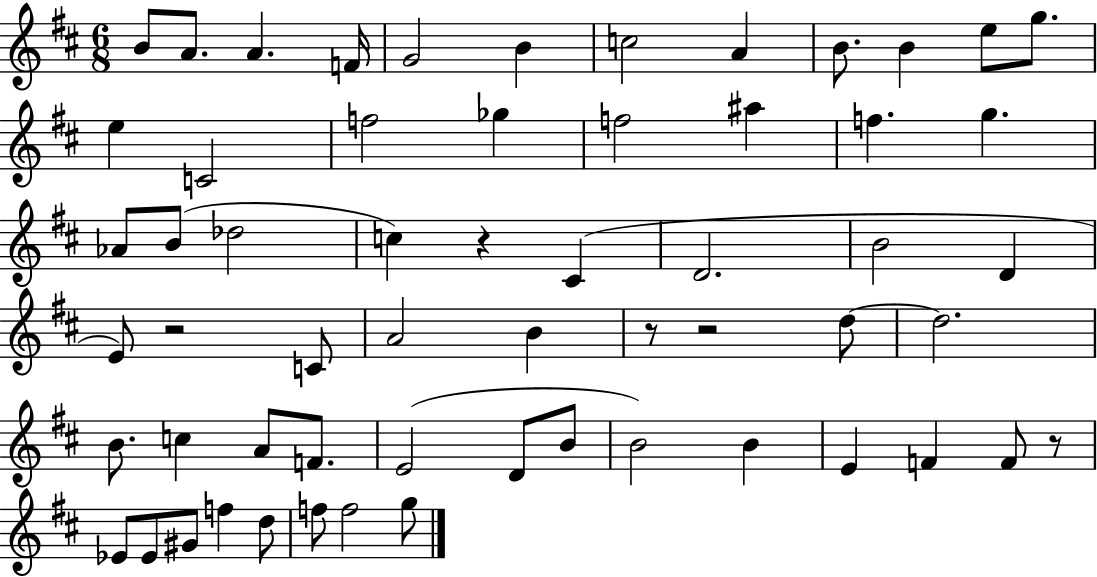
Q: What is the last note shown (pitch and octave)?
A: G5